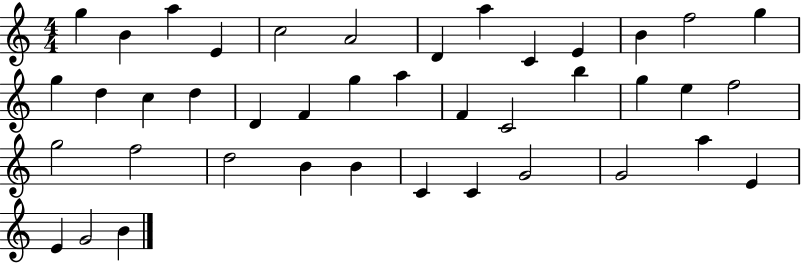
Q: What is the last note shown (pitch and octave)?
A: B4